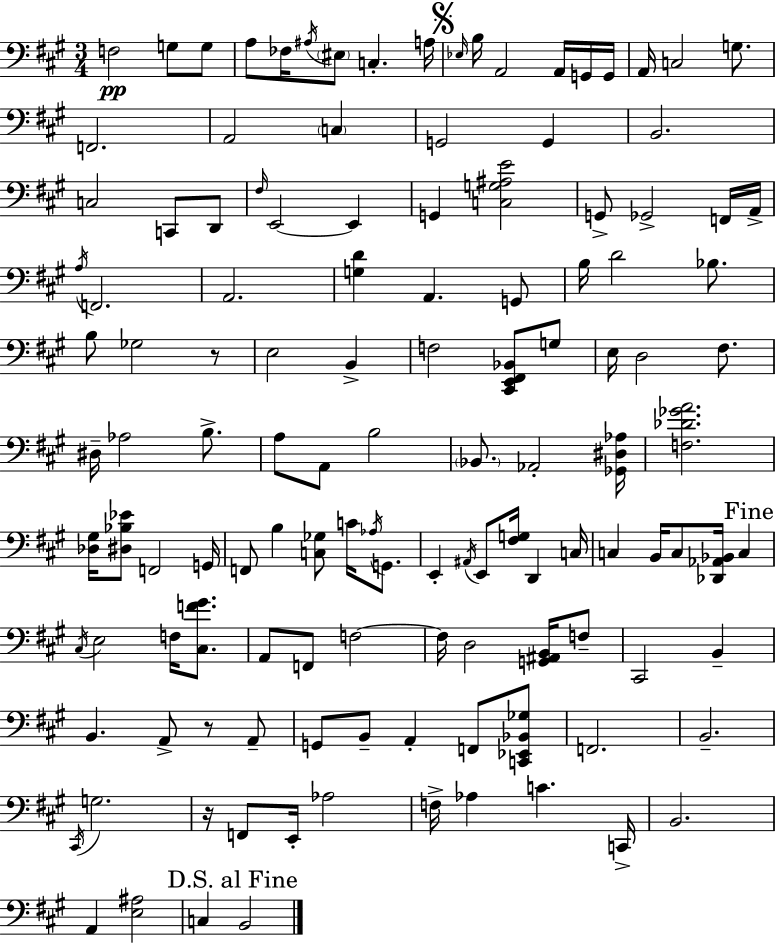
{
  \clef bass
  \numericTimeSignature
  \time 3/4
  \key a \major
  f2\pp g8 g8 | a8 fes16 \acciaccatura { ais16 } \parenthesize eis8 c4.-. a16 | \mark \markup { \musicglyph "scripts.segno" } \grace { ees16 } b16 a,2 a,16 g,16 g,16 | a,16 c2 g8. | \break f,2. | a,2 \parenthesize c4 | g,2 g,4 | b,2. | \break c2 c,8 d,8 | \grace { fis16 } e,2~ e,4 | g,4 <c g ais e'>2 | g,8-> ges,2-> f,16 a,16-> | \break \acciaccatura { a16 } f,2. | a,2. | <g d'>4 a,4. g,8 | b16 d'2 bes8. | \break b8 ges2 r8 | e2 b,4-> | f2 <cis, e, fis, bes,>8 g8 | e16 d2 fis8. | \break dis16-- aes2 b8.-> | a8 a,8 b2 | \parenthesize bes,8. aes,2-. <ges, dis aes>16 | <f des' ges' a'>2. | \break <des gis>16 <dis bes ees'>8 f,2 g,16 | f,8 b4 <c ges>8 c'16 \acciaccatura { aes16 } g,8. | e,4-. \acciaccatura { ais,16 } e,8 <fis g>16 d,4 c16 | c4 b,16 c8 <des, aes, bes,>16 c4 | \break \once \override Score.RehearsalMark.break-visibility = #begin-of-line-invisible \once \override Score.RehearsalMark.self-alignment-X = #RIGHT \mark "Fine" \acciaccatura { cis16 } e2 f16 <cis f' gis'>8. | a,8 f,8 f2~ | f16 d2 <g, ais, b,>16 f8-- | cis,2 b,4-- | \break b,4. a,8-> r8 a,8-- | g,8 b,8-- a,4-. f,8 <c, ees, bes, ges>8 | f,2. | b,2.-- | \break \acciaccatura { cis,16 } g2. | r16 f,8 e,16-. aes2 | f16-> aes4 c'4. c,16-> | b,2. | \break a,4 <e ais>2 | c4 b,2 | \once \override Score.RehearsalMark.break-visibility = #begin-of-line-invisible \once \override Score.RehearsalMark.self-alignment-X = #RIGHT \mark "D.S. al Fine" \bar "|."
}